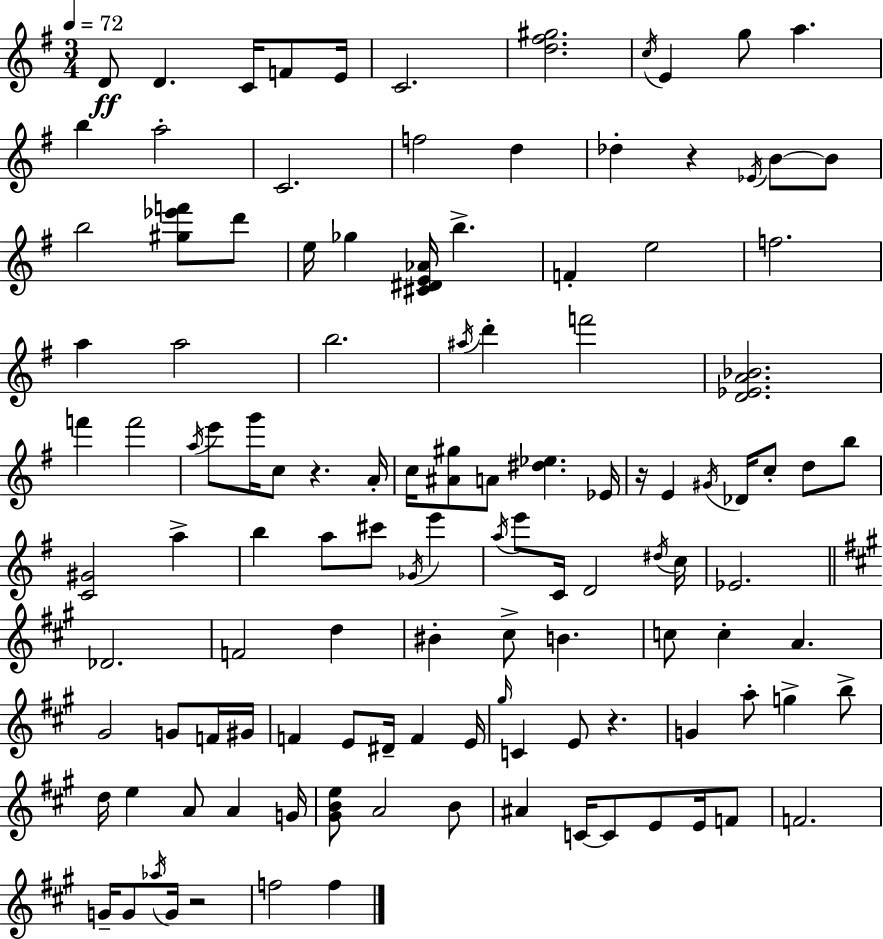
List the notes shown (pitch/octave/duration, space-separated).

D4/e D4/q. C4/s F4/e E4/s C4/h. [D5,F#5,G#5]/h. {C5/s} E4/q G5/e A5/q. B5/q A5/h C4/h. F5/h D5/q Db5/q R/q {Eb4/s} B4/e B4/e B5/h [G#5,Eb6,F6]/e D6/e E5/s Gb5/q [C#4,D#4,E4,Ab4]/s B5/q. F4/q E5/h F5/h. A5/q A5/h B5/h. {A#5/s} D6/q F6/h [D4,Eb4,A4,Bb4]/h. F6/q F6/h {A5/s} E6/e G6/s C5/e R/q. A4/s C5/s [A#4,G#5]/e A4/e [D#5,Eb5]/q. Eb4/s R/s E4/q {G#4/s} Db4/s C5/e D5/e B5/e [C4,G#4]/h A5/q B5/q A5/e C#6/e {Gb4/s} E6/q {A5/s} E6/e C4/s D4/h {D#5/s} C5/s Eb4/h. Db4/h. F4/h D5/q B#4/q C#5/e B4/q. C5/e C5/q A4/q. G#4/h G4/e F4/s G#4/s F4/q E4/e D#4/s F4/q E4/s {G#5/s} C4/q E4/e R/q. G4/q A5/e G5/q B5/e D5/s E5/q A4/e A4/q G4/s [G#4,B4,E5]/e A4/h B4/e A#4/q C4/s C4/e E4/e E4/s F4/e F4/h. G4/s G4/e {Ab5/s} G4/s R/h F5/h F5/q